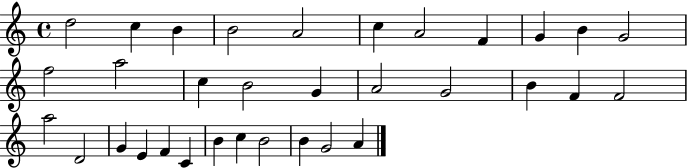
D5/h C5/q B4/q B4/h A4/h C5/q A4/h F4/q G4/q B4/q G4/h F5/h A5/h C5/q B4/h G4/q A4/h G4/h B4/q F4/q F4/h A5/h D4/h G4/q E4/q F4/q C4/q B4/q C5/q B4/h B4/q G4/h A4/q